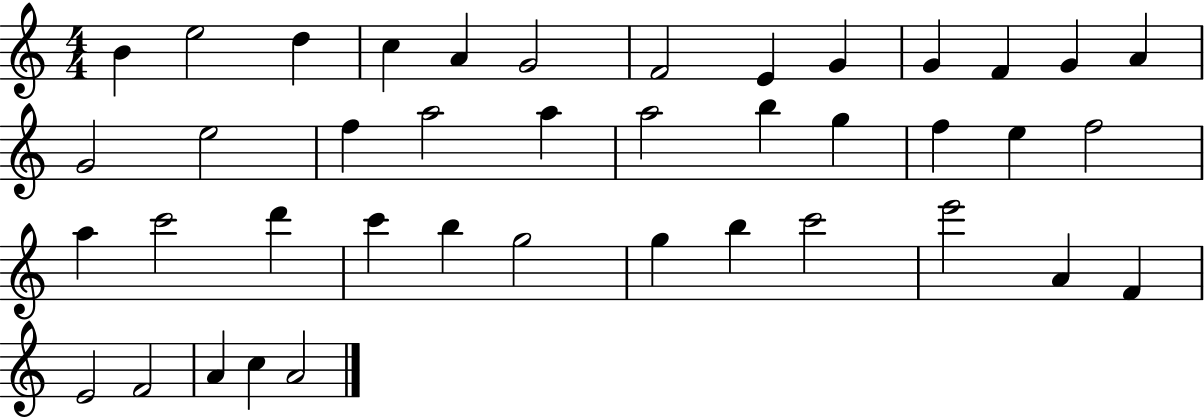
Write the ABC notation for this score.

X:1
T:
M:4/4
L:1/8
K:C
B2 e4 d2 | c2 A2 G4 | F4 E2 G2 | G2 F2 G2 A2 |
G4 e4 | f2 a4 a2 | a4 b2 g2 | f2 e2 f4 |
a2 c'4 d'2 | c'2 b2 g4 | g2 b2 c'4 | e'4 A2 F2 |
E4 F4 | A2 c2 A4 |]